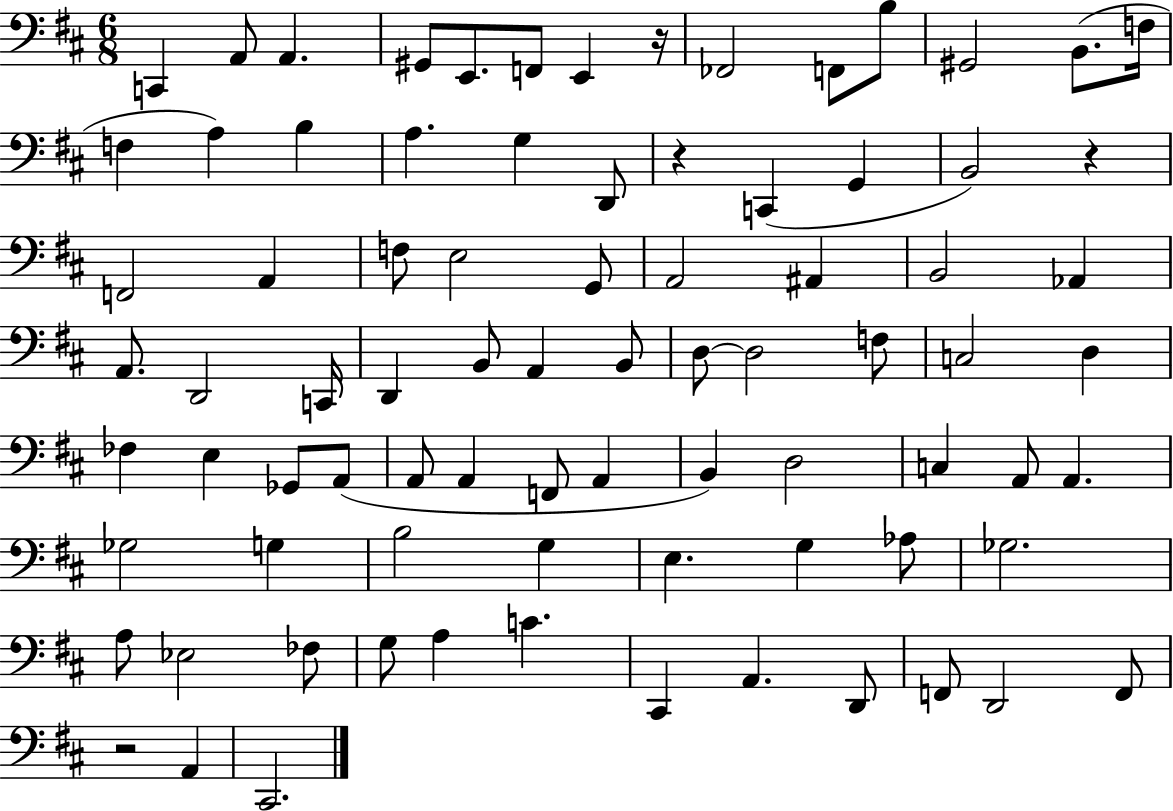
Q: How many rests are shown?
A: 4